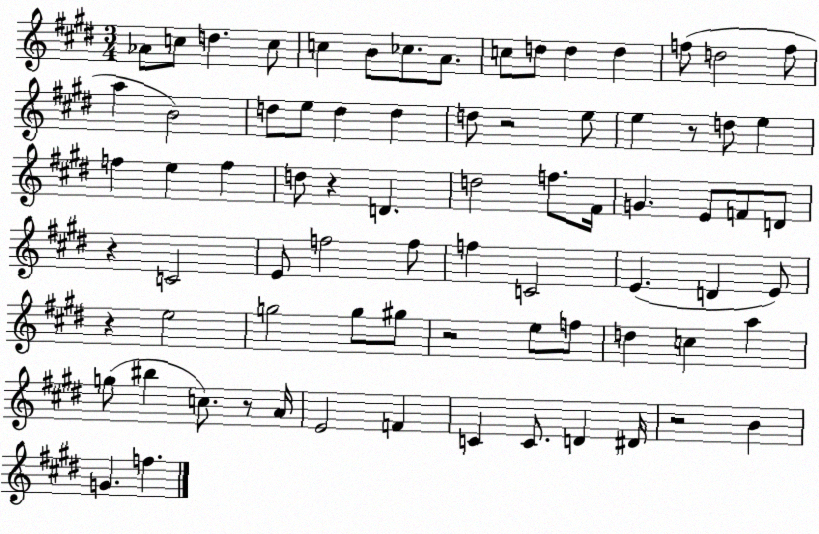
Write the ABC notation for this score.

X:1
T:
M:3/4
L:1/8
K:E
_A =c =d3 =c | =c2 B _c3/2 A3/2 | =c =d =d2 =d2 | (=f =d4 =f |
a2 B4) | =d e =d2 =d2 | =d z4 e | e2 z =d e2 |
=f2 e2 =f2 | =d z2 =D3 | =d4 =f3/2 ^F/2 | =G3 E =F =D |
z2 =C4 | E =f4 =f | =f2 =C4 | (E3 =D2 E) |
z2 e4 | =g4 =g ^g | z4 e =f | =d2 =c2 a2 |
(=g ^b2 =c3/2) z A/2 | E4 =F2 | =C2 =C3/2 =D2 ^D/2 | z4 B2 |
=G3 =f3 |]